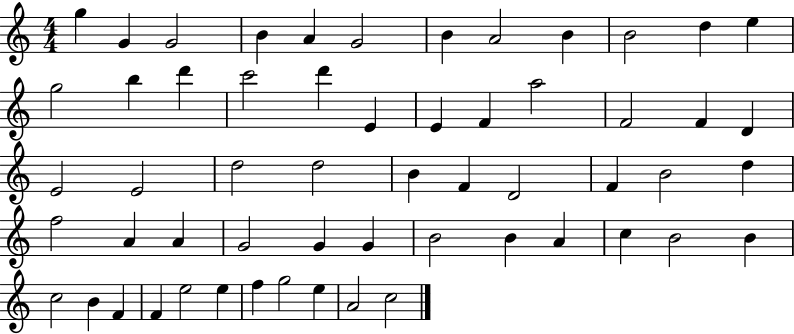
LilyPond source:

{
  \clef treble
  \numericTimeSignature
  \time 4/4
  \key c \major
  g''4 g'4 g'2 | b'4 a'4 g'2 | b'4 a'2 b'4 | b'2 d''4 e''4 | \break g''2 b''4 d'''4 | c'''2 d'''4 e'4 | e'4 f'4 a''2 | f'2 f'4 d'4 | \break e'2 e'2 | d''2 d''2 | b'4 f'4 d'2 | f'4 b'2 d''4 | \break f''2 a'4 a'4 | g'2 g'4 g'4 | b'2 b'4 a'4 | c''4 b'2 b'4 | \break c''2 b'4 f'4 | f'4 e''2 e''4 | f''4 g''2 e''4 | a'2 c''2 | \break \bar "|."
}